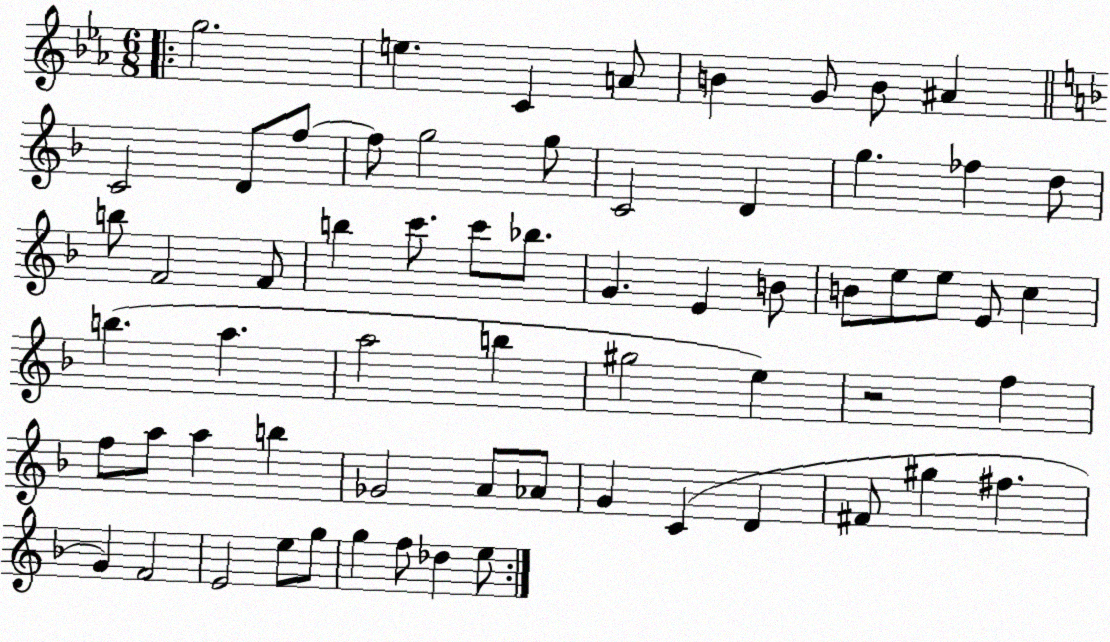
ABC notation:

X:1
T:
M:6/8
L:1/8
K:Eb
|: g6 | =e3 C2 =A | =B2 G =B ^A2 ||
K:F
C4 D f- | f g4 g | C4 D2 | g3 _f2 d |
=b F4 F | =b2 c'3/2 c' _b3/2 | G3 E2 =B | =B e e E c2 |
(=b3 a3 | a4 =b2 | ^g4 e2) | z4 f2 |
f a a2 =b2 | _G4 A _A | G2 (C2 D2 | ^F ^g2 ^f3 |
G2) F4 | E4 e g | g2 f _d2 e :|